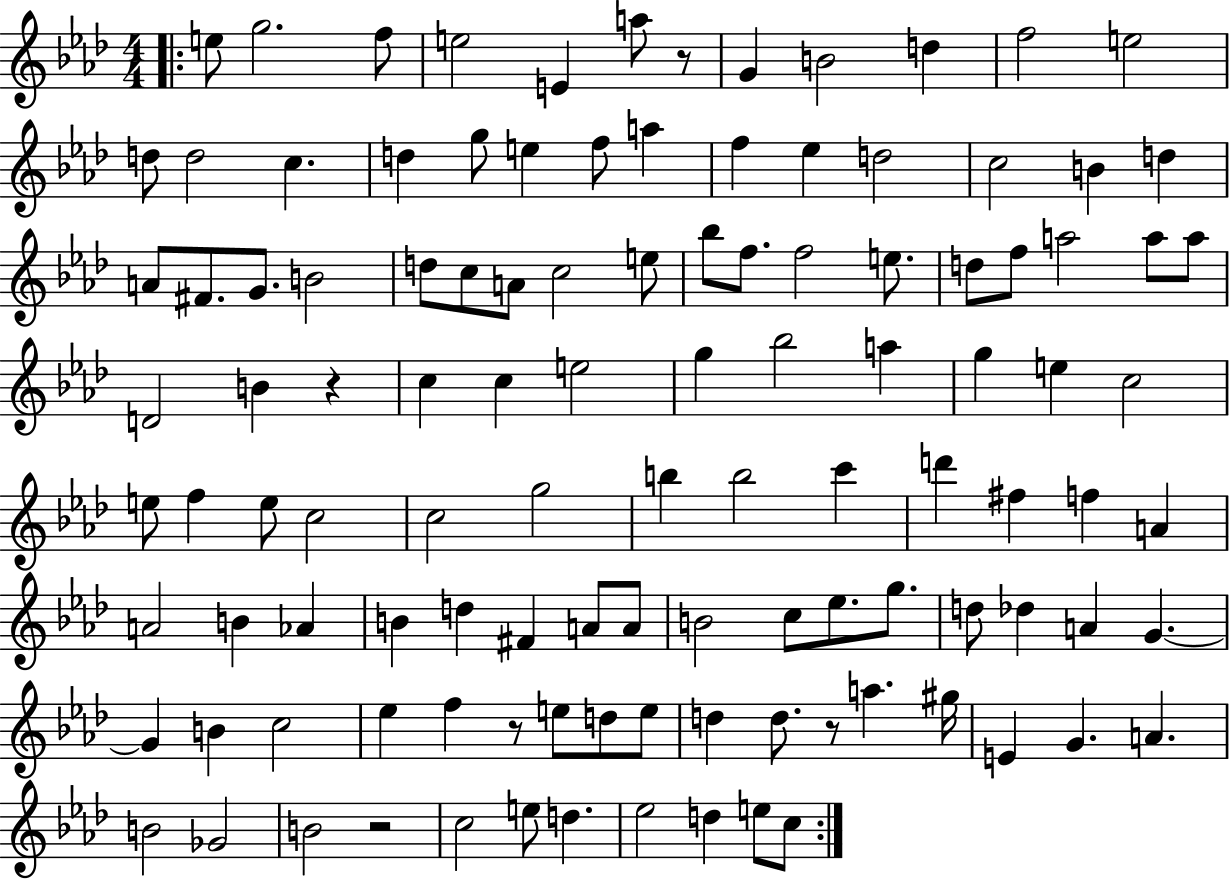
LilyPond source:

{
  \clef treble
  \numericTimeSignature
  \time 4/4
  \key aes \major
  \repeat volta 2 { \bar ".|:" e''8 g''2. f''8 | e''2 e'4 a''8 r8 | g'4 b'2 d''4 | f''2 e''2 | \break d''8 d''2 c''4. | d''4 g''8 e''4 f''8 a''4 | f''4 ees''4 d''2 | c''2 b'4 d''4 | \break a'8 fis'8. g'8. b'2 | d''8 c''8 a'8 c''2 e''8 | bes''8 f''8. f''2 e''8. | d''8 f''8 a''2 a''8 a''8 | \break d'2 b'4 r4 | c''4 c''4 e''2 | g''4 bes''2 a''4 | g''4 e''4 c''2 | \break e''8 f''4 e''8 c''2 | c''2 g''2 | b''4 b''2 c'''4 | d'''4 fis''4 f''4 a'4 | \break a'2 b'4 aes'4 | b'4 d''4 fis'4 a'8 a'8 | b'2 c''8 ees''8. g''8. | d''8 des''4 a'4 g'4.~ | \break g'4 b'4 c''2 | ees''4 f''4 r8 e''8 d''8 e''8 | d''4 d''8. r8 a''4. gis''16 | e'4 g'4. a'4. | \break b'2 ges'2 | b'2 r2 | c''2 e''8 d''4. | ees''2 d''4 e''8 c''8 | \break }
}